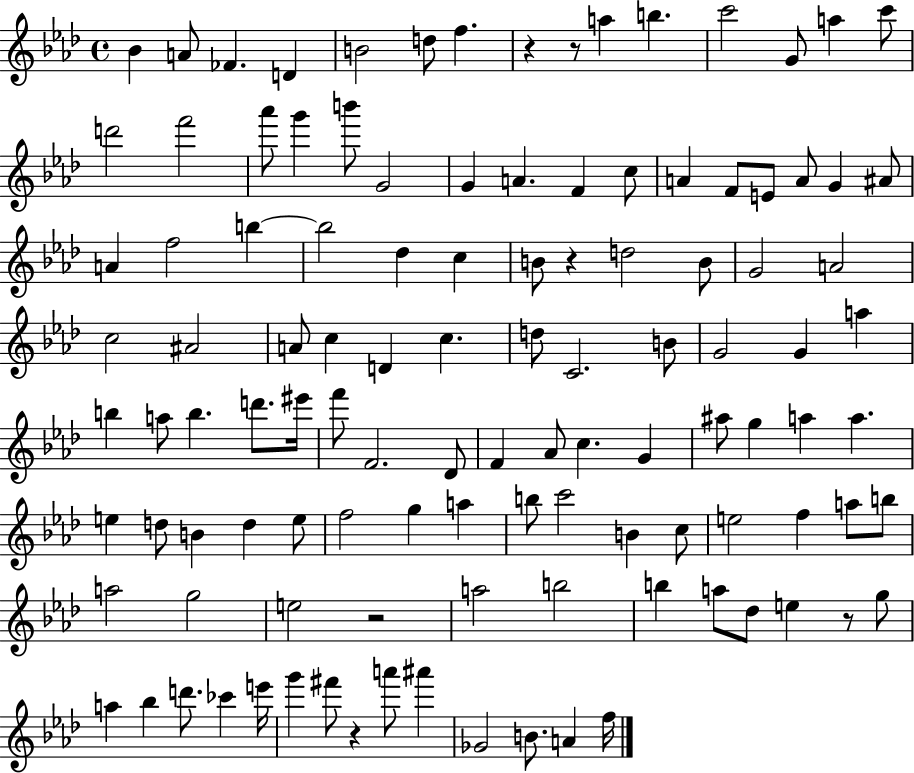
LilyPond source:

{
  \clef treble
  \time 4/4
  \defaultTimeSignature
  \key aes \major
  bes'4 a'8 fes'4. d'4 | b'2 d''8 f''4. | r4 r8 a''4 b''4. | c'''2 g'8 a''4 c'''8 | \break d'''2 f'''2 | aes'''8 g'''4 b'''8 g'2 | g'4 a'4. f'4 c''8 | a'4 f'8 e'8 a'8 g'4 ais'8 | \break a'4 f''2 b''4~ | b''2 des''4 c''4 | b'8 r4 d''2 b'8 | g'2 a'2 | \break c''2 ais'2 | a'8 c''4 d'4 c''4. | d''8 c'2. b'8 | g'2 g'4 a''4 | \break b''4 a''8 b''4. d'''8. eis'''16 | f'''8 f'2. des'8 | f'4 aes'8 c''4. g'4 | ais''8 g''4 a''4 a''4. | \break e''4 d''8 b'4 d''4 e''8 | f''2 g''4 a''4 | b''8 c'''2 b'4 c''8 | e''2 f''4 a''8 b''8 | \break a''2 g''2 | e''2 r2 | a''2 b''2 | b''4 a''8 des''8 e''4 r8 g''8 | \break a''4 bes''4 d'''8. ces'''4 e'''16 | g'''4 fis'''8 r4 a'''8 ais'''4 | ges'2 b'8. a'4 f''16 | \bar "|."
}